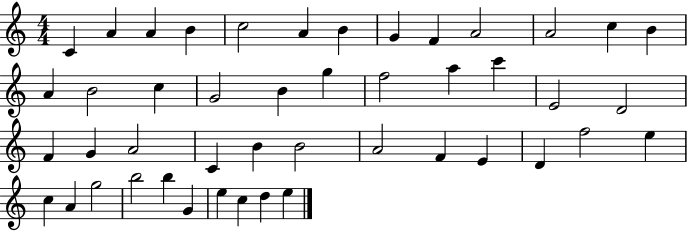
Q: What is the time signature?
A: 4/4